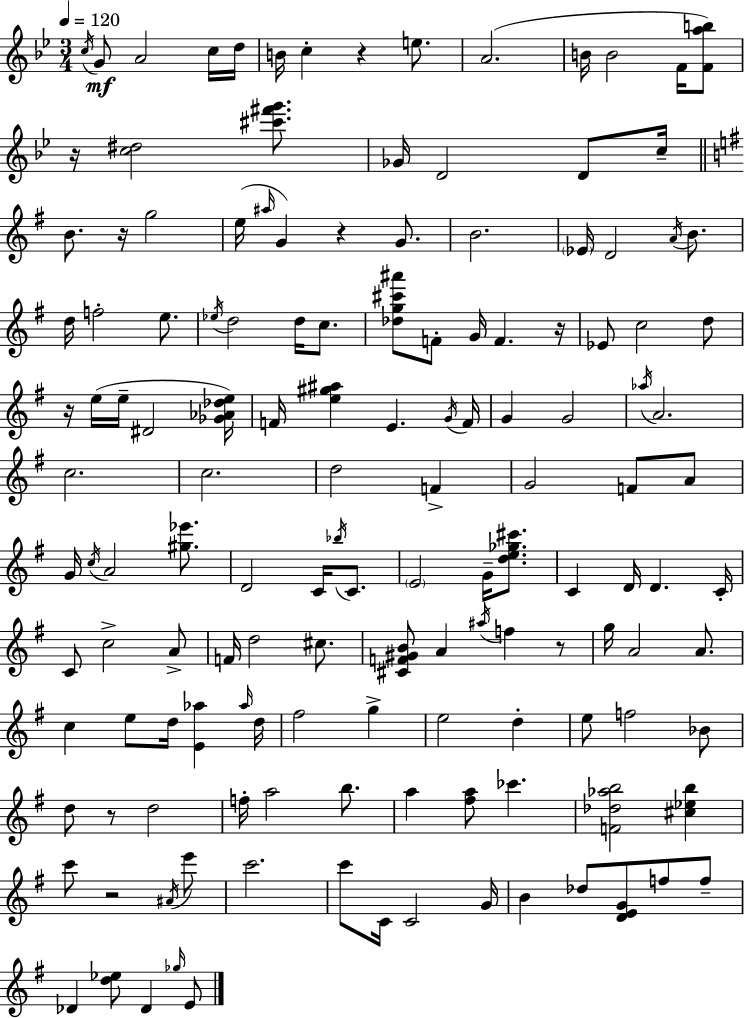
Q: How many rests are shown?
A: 9